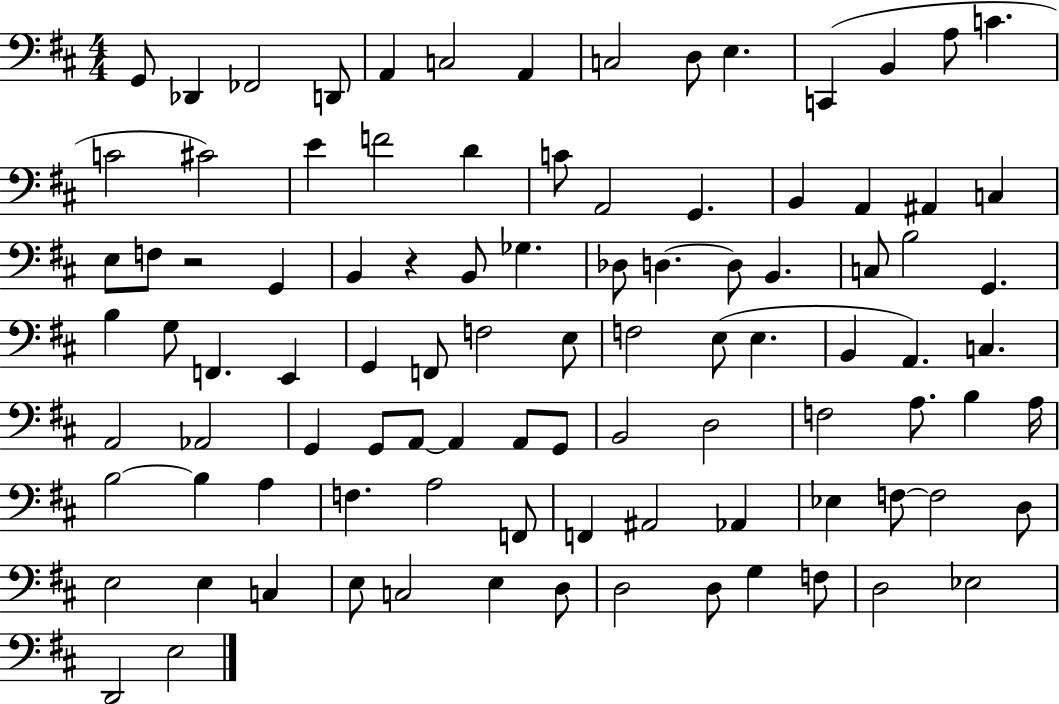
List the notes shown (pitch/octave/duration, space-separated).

G2/e Db2/q Fb2/h D2/e A2/q C3/h A2/q C3/h D3/e E3/q. C2/q B2/q A3/e C4/q. C4/h C#4/h E4/q F4/h D4/q C4/e A2/h G2/q. B2/q A2/q A#2/q C3/q E3/e F3/e R/h G2/q B2/q R/q B2/e Gb3/q. Db3/e D3/q. D3/e B2/q. C3/e B3/h G2/q. B3/q G3/e F2/q. E2/q G2/q F2/e F3/h E3/e F3/h E3/e E3/q. B2/q A2/q. C3/q. A2/h Ab2/h G2/q G2/e A2/e A2/q A2/e G2/e B2/h D3/h F3/h A3/e. B3/q A3/s B3/h B3/q A3/q F3/q. A3/h F2/e F2/q A#2/h Ab2/q Eb3/q F3/e F3/h D3/e E3/h E3/q C3/q E3/e C3/h E3/q D3/e D3/h D3/e G3/q F3/e D3/h Eb3/h D2/h E3/h